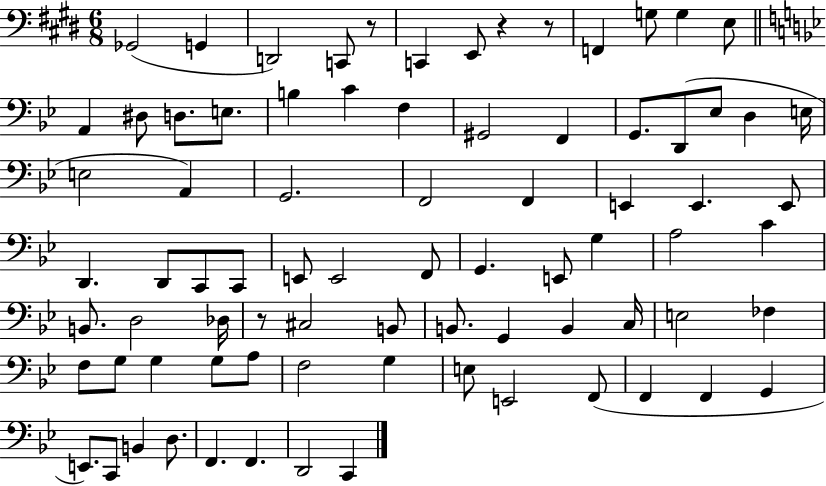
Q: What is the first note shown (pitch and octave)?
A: Gb2